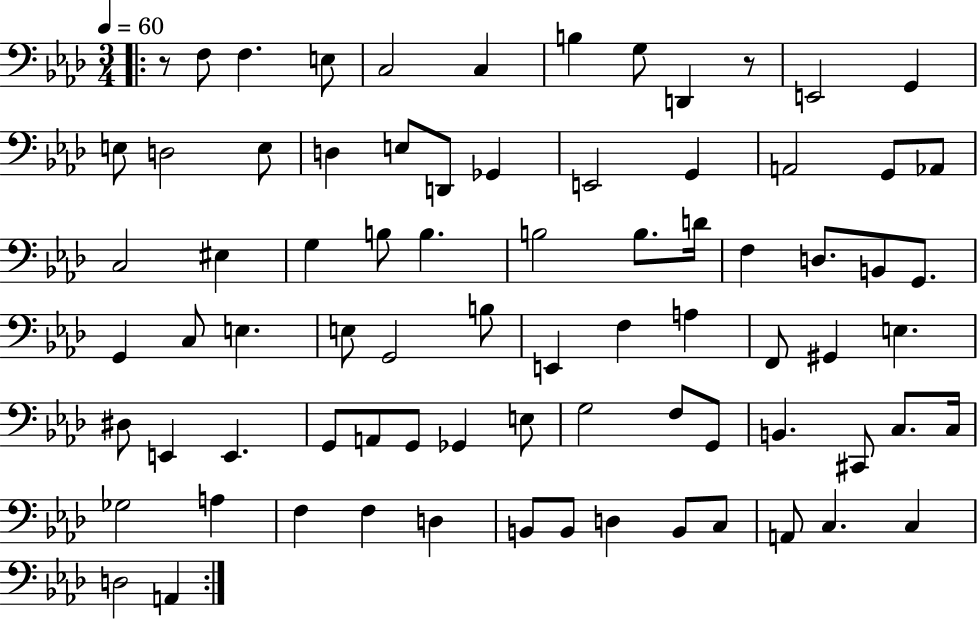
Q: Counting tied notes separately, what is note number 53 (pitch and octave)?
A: Gb2